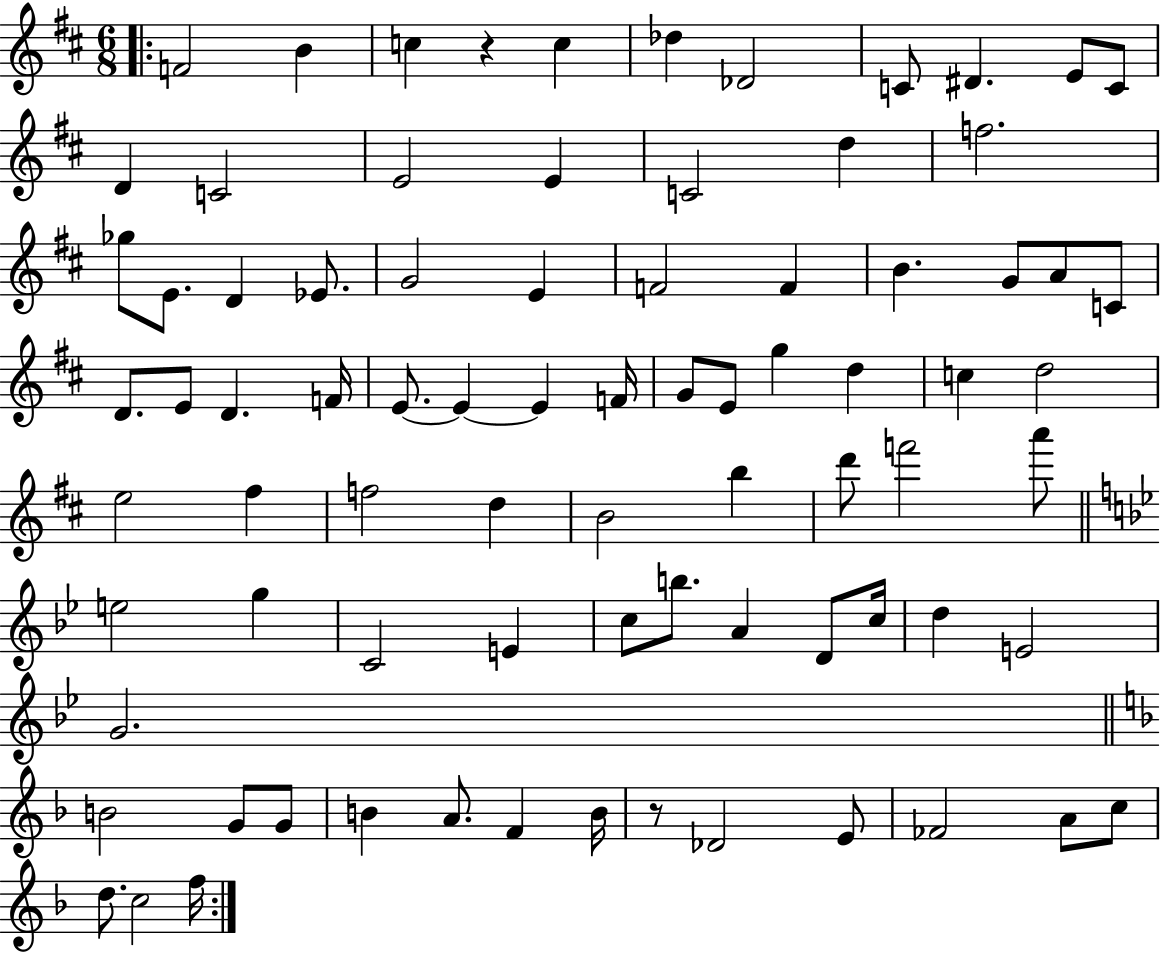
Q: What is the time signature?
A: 6/8